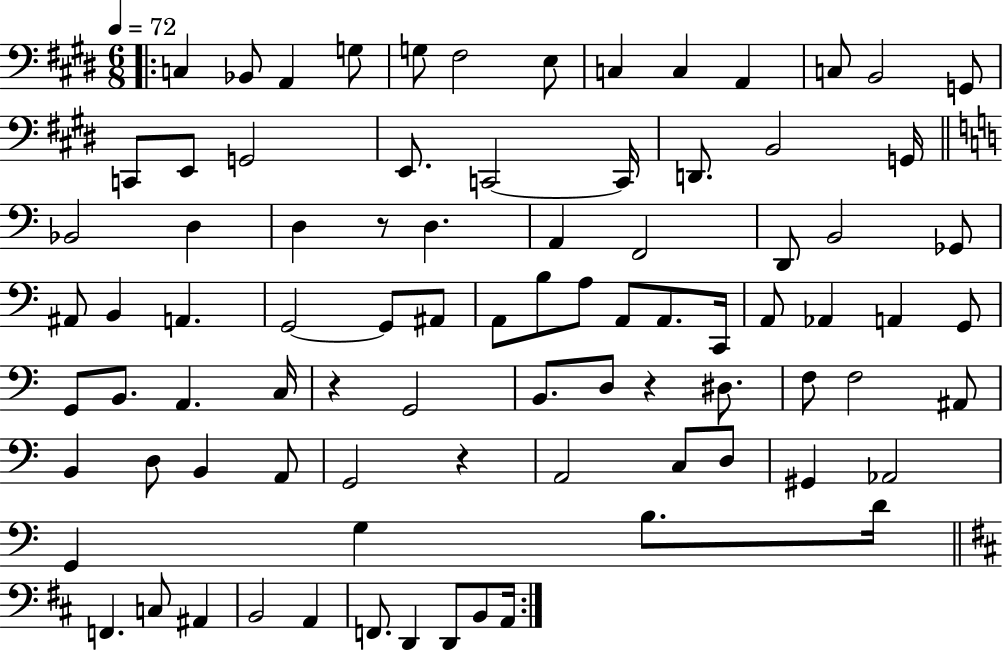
C3/q Bb2/e A2/q G3/e G3/e F#3/h E3/e C3/q C3/q A2/q C3/e B2/h G2/e C2/e E2/e G2/h E2/e. C2/h C2/s D2/e. B2/h G2/s Bb2/h D3/q D3/q R/e D3/q. A2/q F2/h D2/e B2/h Gb2/e A#2/e B2/q A2/q. G2/h G2/e A#2/e A2/e B3/e A3/e A2/e A2/e. C2/s A2/e Ab2/q A2/q G2/e G2/e B2/e. A2/q. C3/s R/q G2/h B2/e. D3/e R/q D#3/e. F3/e F3/h A#2/e B2/q D3/e B2/q A2/e G2/h R/q A2/h C3/e D3/e G#2/q Ab2/h G2/q G3/q B3/e. D4/s F2/q. C3/e A#2/q B2/h A2/q F2/e. D2/q D2/e B2/e A2/s